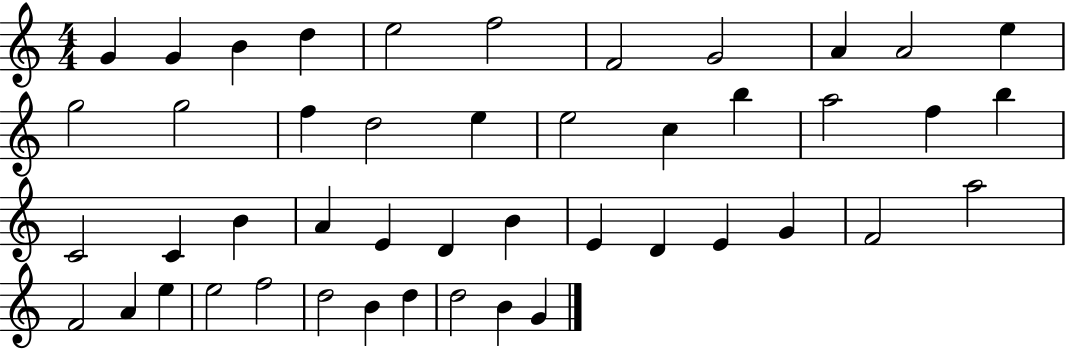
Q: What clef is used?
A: treble